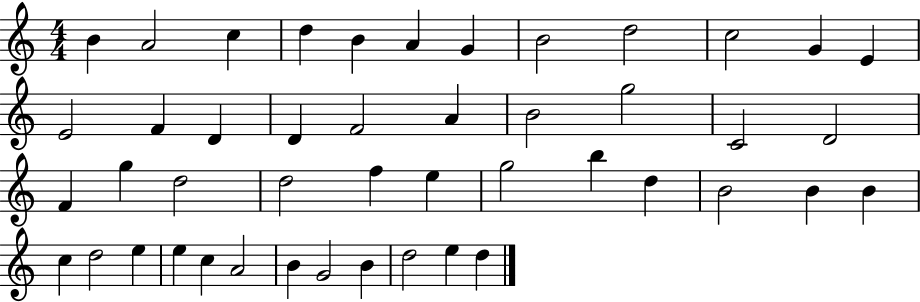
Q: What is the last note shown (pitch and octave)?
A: D5